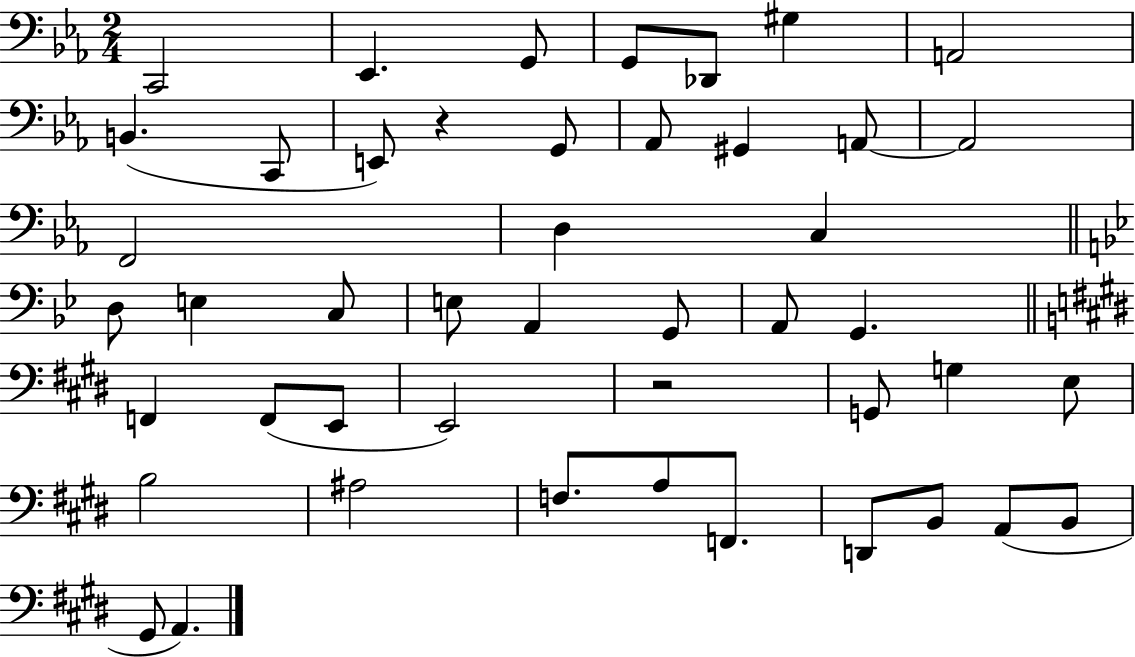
C2/h Eb2/q. G2/e G2/e Db2/e G#3/q A2/h B2/q. C2/e E2/e R/q G2/e Ab2/e G#2/q A2/e A2/h F2/h D3/q C3/q D3/e E3/q C3/e E3/e A2/q G2/e A2/e G2/q. F2/q F2/e E2/e E2/h R/h G2/e G3/q E3/e B3/h A#3/h F3/e. A3/e F2/e. D2/e B2/e A2/e B2/e G#2/e A2/q.